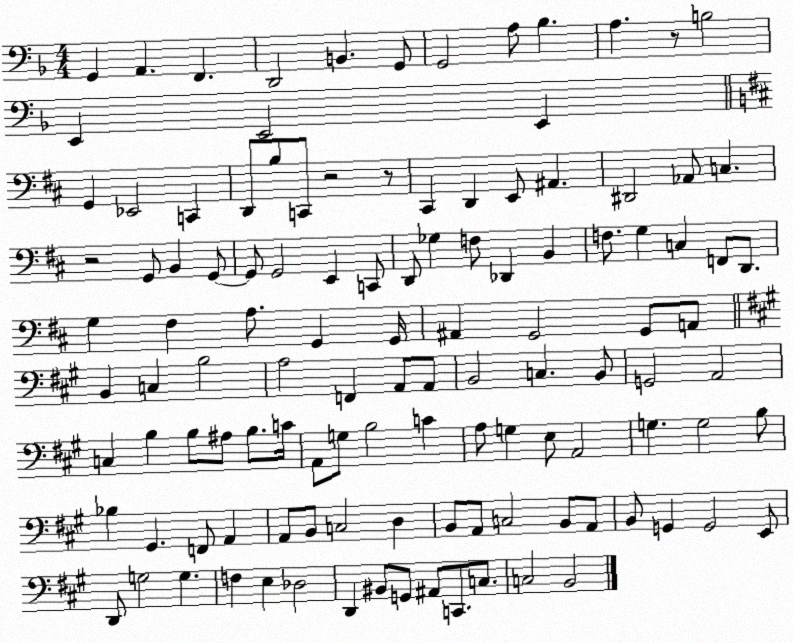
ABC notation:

X:1
T:
M:4/4
L:1/8
K:F clef=bass
G,,2 A,,3 F,,3 | D,,4 =B,,3 G,, | G,,4 A, B,3 | A,3 z =B,4 |
E,,2 E,,4 E,,2 ||
K:D clef=bass
G,,2 _E,,4 =C,,2 | D,, B, =C,, z4 z | C,,2 D,,2 E,, ^A,,3 | ^D,,4 _A,, =C,3 |
z4 G,, B,,2 G,,- | G,, G,,4 E,,2 =C,, | D,, _G,2 =F, _D,,2 B,,2 | =F,3/2 G,2 =C,2 =F,, D,,3/2 |
G,2 F,2 A,3/2 G,,2 G,,/2 | ^A,,2 G,,4 G,, =A,, ||
K:A clef=bass
B,,2 =C,2 B,4 | A,4 =F,,2 A,, A,, | B,,4 =C,3 B,, | =G,,4 A,,4 |
=C,2 B,2 B, ^A, B,3/2 =C/2 | A,, =G, B,4 =C2 | A, =G,2 E, A,,4 | =G,3 =G,4 B, |
_B,2 G,,3 =F,, A,,2 | A,, B,, =C,4 D,2 | B,, A,, =C,4 B,, A,, | B,, =G,,2 =G,,4 E,, |
D,, =G,4 =G,3 | =F,2 E,2 _D,4 | D,,2 ^B,, =G,, ^A,, =C,,3/2 =C,3/2 | =C,4 B,,4 |]